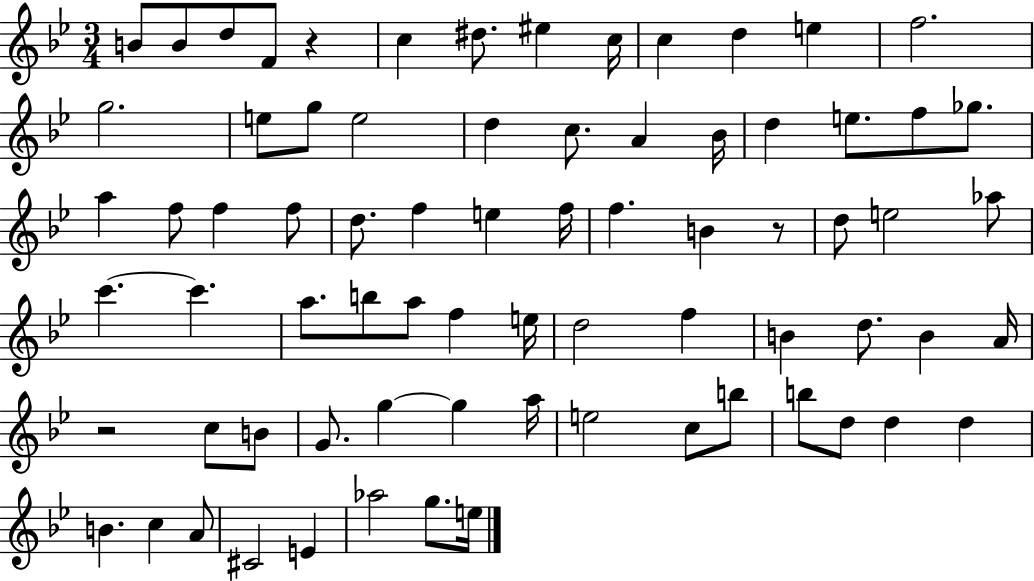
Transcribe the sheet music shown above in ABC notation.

X:1
T:
M:3/4
L:1/8
K:Bb
=B =B d F z2 | c2 ^d3/2 ^e2 c/2 | c2 d2 =e2 | f6 |
g6 | =e g =e4 | d2 c3/2 A2 B/2 | d2 =e3/2 f _g3/2 |
a2 f f2 f | d3/2 f2 =e2 f/2 | f3 =B2 z | d =e4 _a |
c'3- c'3 | a3/2 =b a f2 =e/2 | d4 f2 | =B2 d3/2 =B2 A/2 |
z4 c =B | G3/2 g2- g2 a/2 | =e4 c =b | =b d d2 d2 |
=B3 c2 A | ^C4 =E2 | _a4 g3/2 =e/2 |]